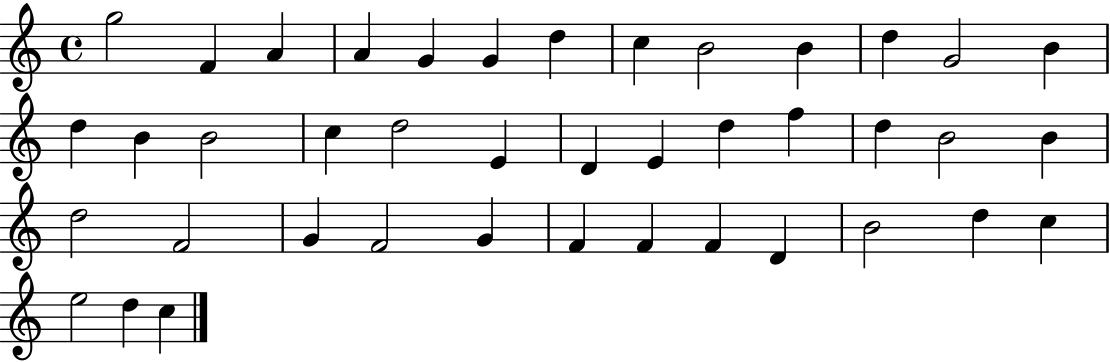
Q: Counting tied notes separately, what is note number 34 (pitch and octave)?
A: F4